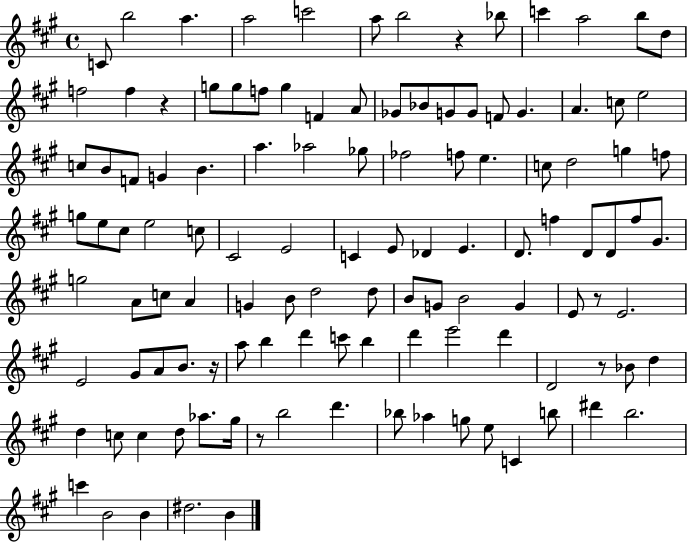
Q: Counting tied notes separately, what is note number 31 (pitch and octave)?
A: B4